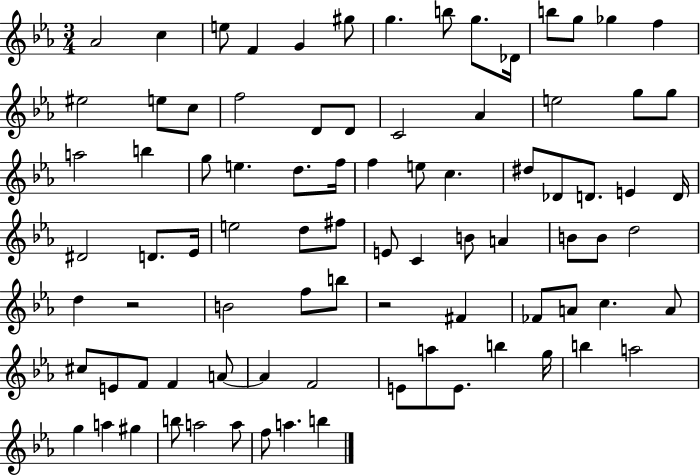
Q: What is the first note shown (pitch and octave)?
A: Ab4